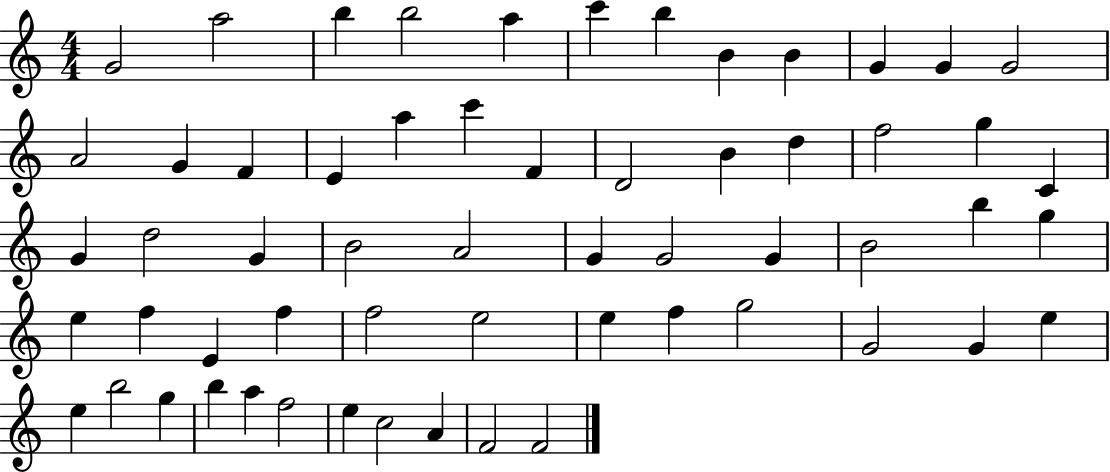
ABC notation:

X:1
T:
M:4/4
L:1/8
K:C
G4 a4 | b2 b4 a2 | c'2 b2 B2 B2 | G2 G2 G4 |
A4 G2 F2 | E2 a2 c'2 F2 | D4 B2 d2 | f4 g2 C2 |
G2 d4 G2 | B4 A4 | G2 G4 G2 | B4 b2 g2 |
e2 f2 E2 f2 | f4 e4 | e2 f2 g4 | G4 G2 e2 |
e2 b4 g2 | b2 a2 f4 | e2 c4 A2 | F4 F4 |]